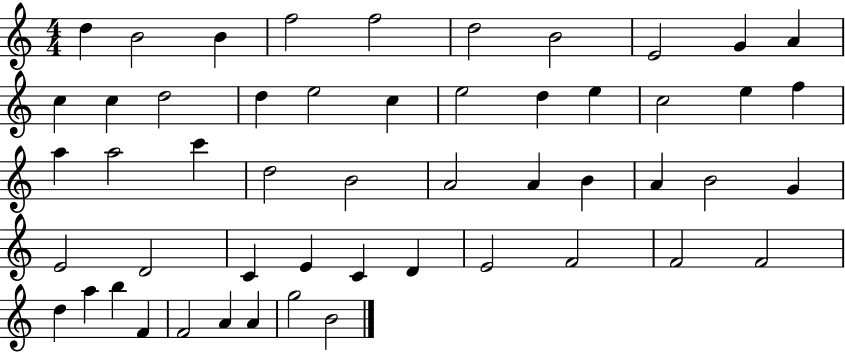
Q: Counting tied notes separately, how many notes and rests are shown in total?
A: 52